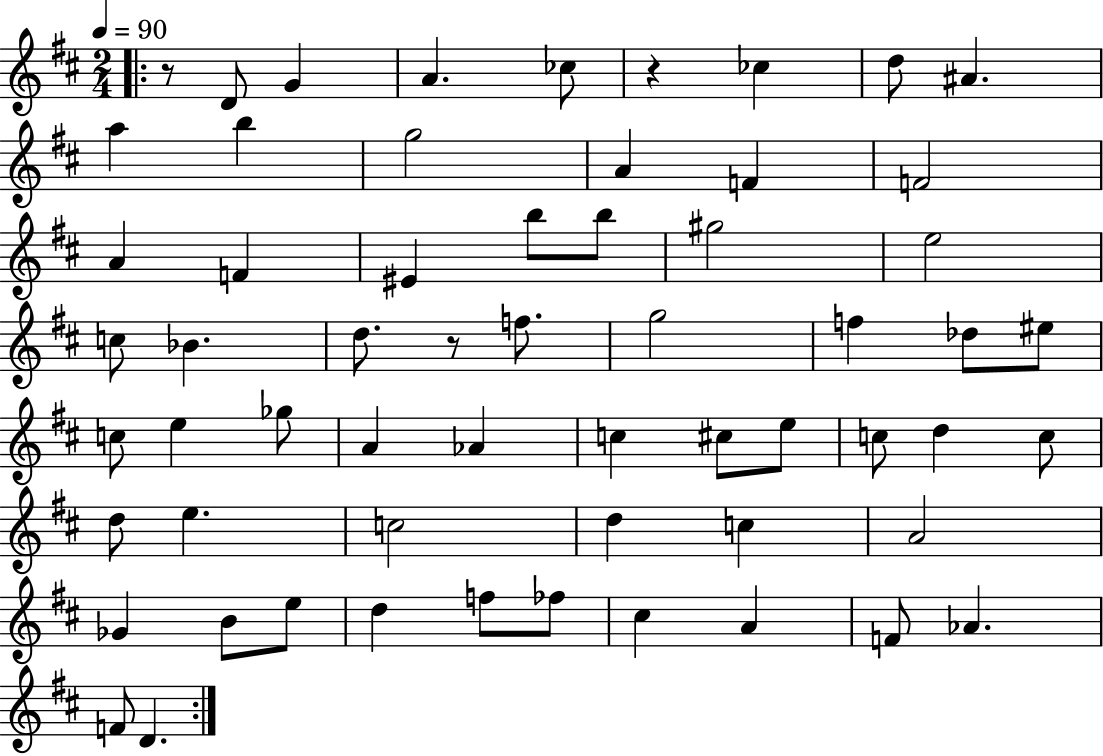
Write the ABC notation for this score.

X:1
T:
M:2/4
L:1/8
Q:1/4=90
K:D
|: z D G2 | A3 _c | z2 _c2 | d ^A3 |
a2 b2 | g4 | A2 =F2 | =F4 |
A2 =F2 | ^E2 b b | ^g4 | e4 |
=c _B3 | d3/2 z =f3/2 | g4 | =f2 _d ^e |
=c e2 _g | A2 _A2 | =c2 ^c e | =c d2 =c |
d e3 | =c4 | d2 =c2 | A4 |
_G2 B e | d2 =f _f | c2 A2 | =F _A3 |
=F D3 :|